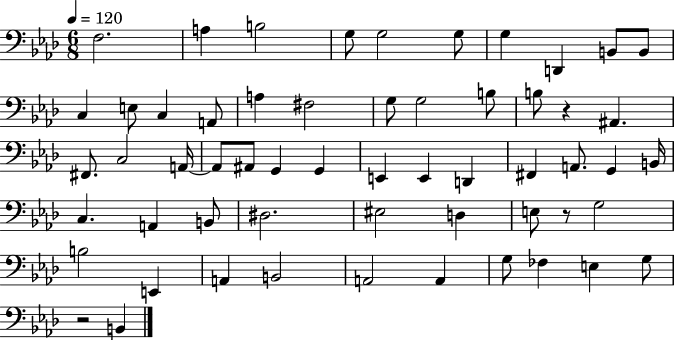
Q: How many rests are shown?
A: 3